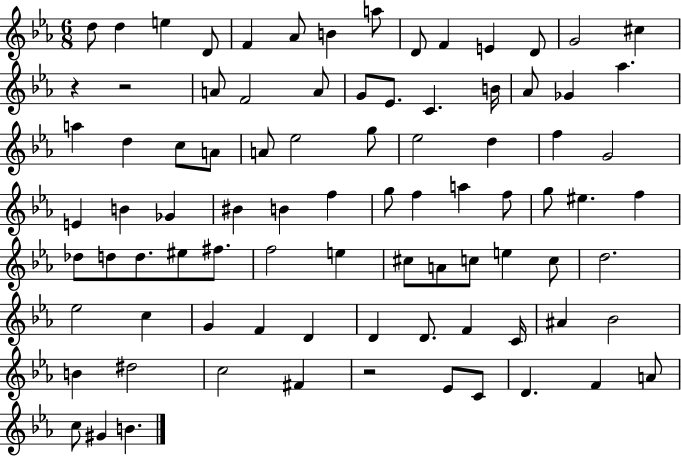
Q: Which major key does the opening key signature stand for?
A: Eb major